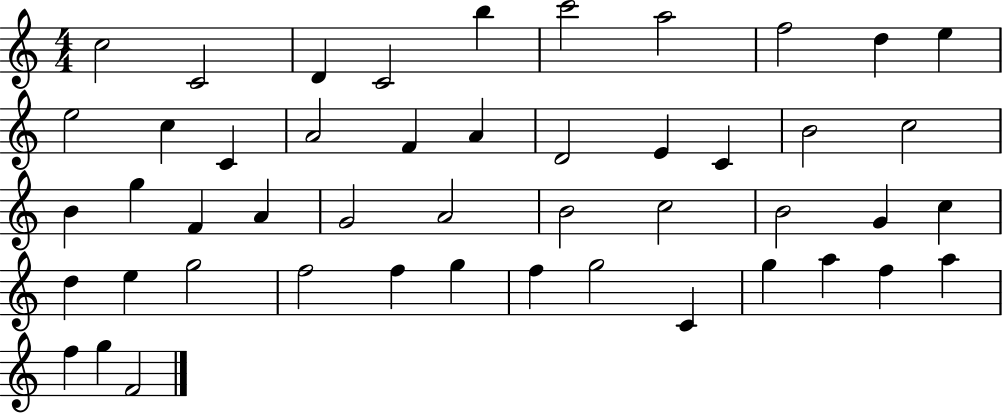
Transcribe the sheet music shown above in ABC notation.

X:1
T:
M:4/4
L:1/8
K:C
c4 C4 | D2 C4 b2 | c'4 a4 | f4 d2 e2 |
e4 c2 C2 | A4 F2 A2 | D4 E2 C2 | B4 c4 |
B2 g2 F2 A2 | G4 A4 | B4 c4 | B4 G2 c2 |
d2 e2 g4 | f4 f2 g2 | f2 g4 C2 | g2 a2 f2 a2 |
f2 g2 F4 |]